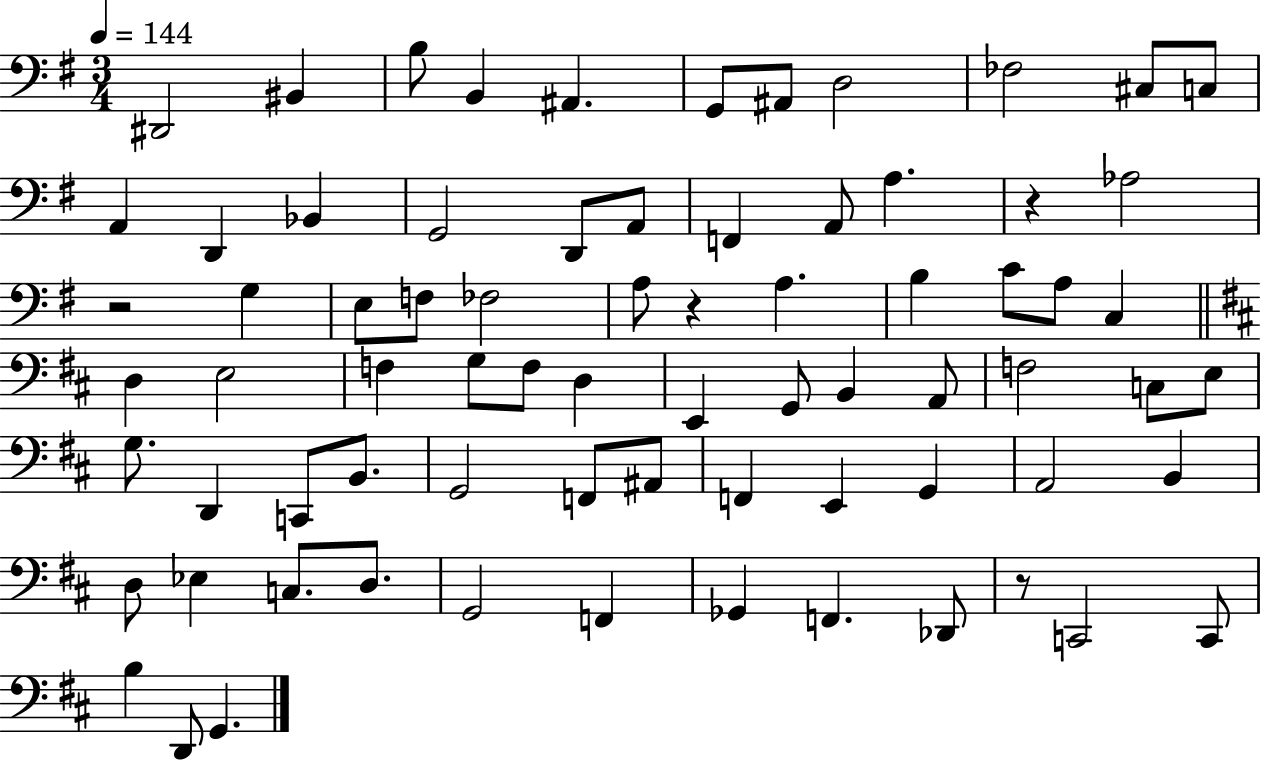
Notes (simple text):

D#2/h B#2/q B3/e B2/q A#2/q. G2/e A#2/e D3/h Fb3/h C#3/e C3/e A2/q D2/q Bb2/q G2/h D2/e A2/e F2/q A2/e A3/q. R/q Ab3/h R/h G3/q E3/e F3/e Fb3/h A3/e R/q A3/q. B3/q C4/e A3/e C3/q D3/q E3/h F3/q G3/e F3/e D3/q E2/q G2/e B2/q A2/e F3/h C3/e E3/e G3/e. D2/q C2/e B2/e. G2/h F2/e A#2/e F2/q E2/q G2/q A2/h B2/q D3/e Eb3/q C3/e. D3/e. G2/h F2/q Gb2/q F2/q. Db2/e R/e C2/h C2/e B3/q D2/e G2/q.